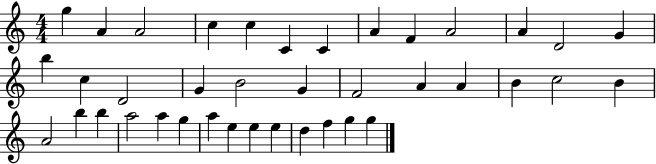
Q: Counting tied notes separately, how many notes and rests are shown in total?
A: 39